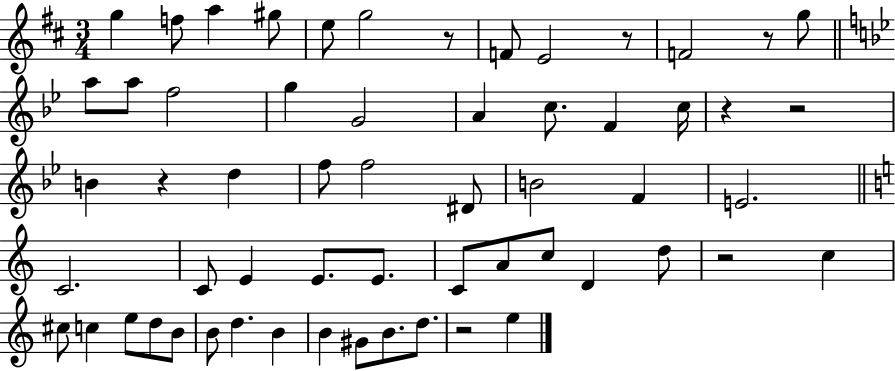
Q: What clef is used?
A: treble